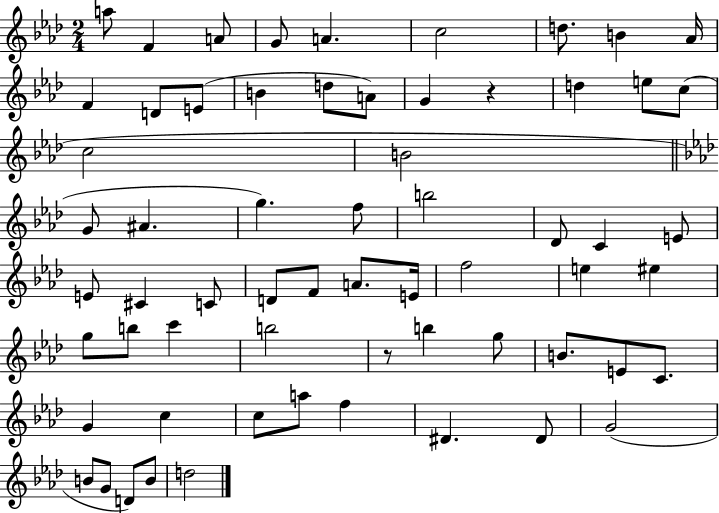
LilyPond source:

{
  \clef treble
  \numericTimeSignature
  \time 2/4
  \key aes \major
  a''8 f'4 a'8 | g'8 a'4. | c''2 | d''8. b'4 aes'16 | \break f'4 d'8 e'8( | b'4 d''8 a'8) | g'4 r4 | d''4 e''8 c''8( | \break c''2 | b'2 | \bar "||" \break \key aes \major g'8 ais'4. | g''4.) f''8 | b''2 | des'8 c'4 e'8 | \break e'8 cis'4 c'8 | d'8 f'8 a'8. e'16 | f''2 | e''4 eis''4 | \break g''8 b''8 c'''4 | b''2 | r8 b''4 g''8 | b'8. e'8 c'8. | \break g'4 c''4 | c''8 a''8 f''4 | dis'4. dis'8 | g'2( | \break b'8 g'8 d'8) b'8 | d''2 | \bar "|."
}